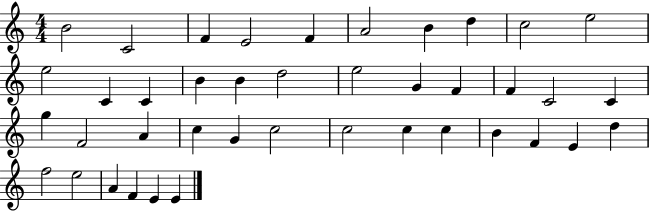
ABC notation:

X:1
T:
M:4/4
L:1/8
K:C
B4 C4 | F2 E4 F2 | A4 B2 d2 | c4 e4 |
e4 C2 C2 | B2 B2 d4 | e4 G2 F2 | F2 C4 C2 |
g2 F4 A2 | c2 G2 c4 | c4 c2 c2 | B2 F2 E2 d2 |
f4 e4 | A2 F2 E2 E2 |]